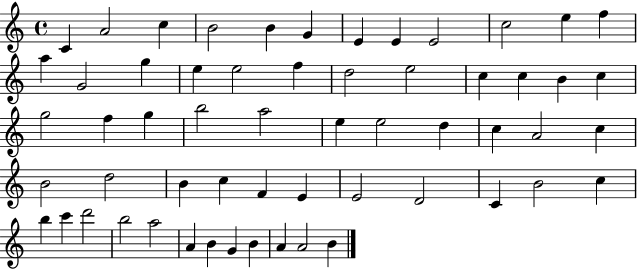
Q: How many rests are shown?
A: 0